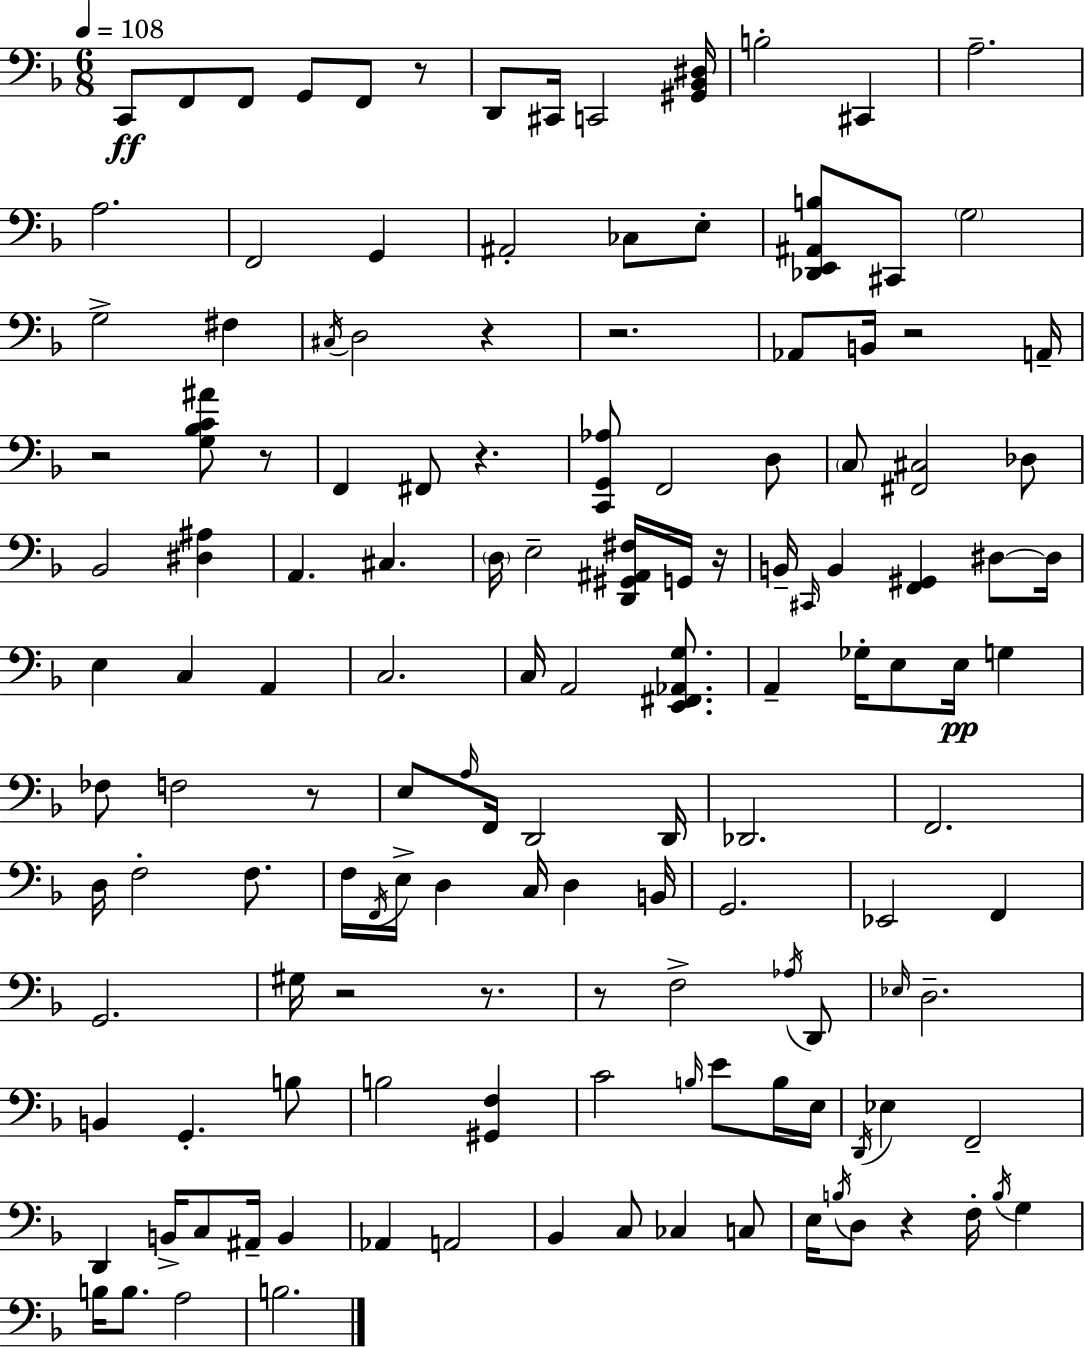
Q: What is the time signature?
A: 6/8